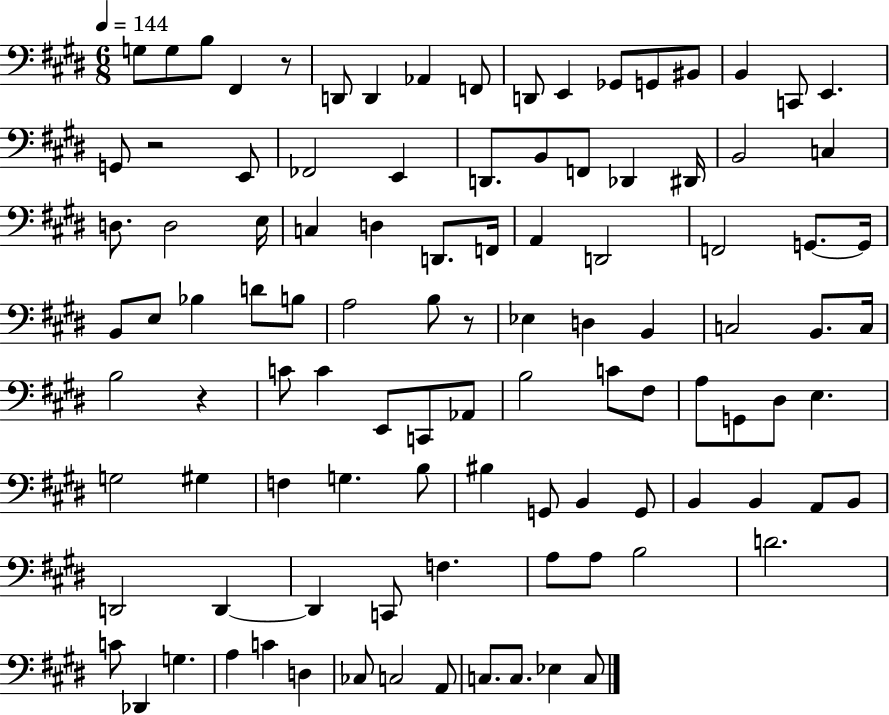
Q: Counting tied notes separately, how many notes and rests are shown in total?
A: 104